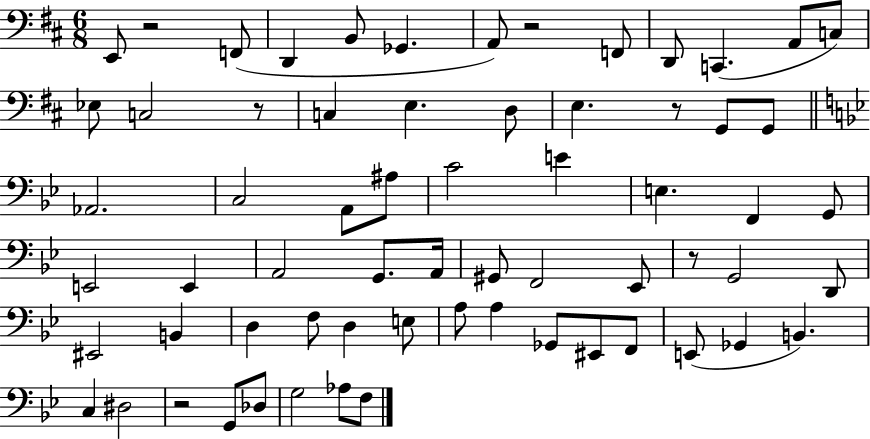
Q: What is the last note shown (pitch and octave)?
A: F3